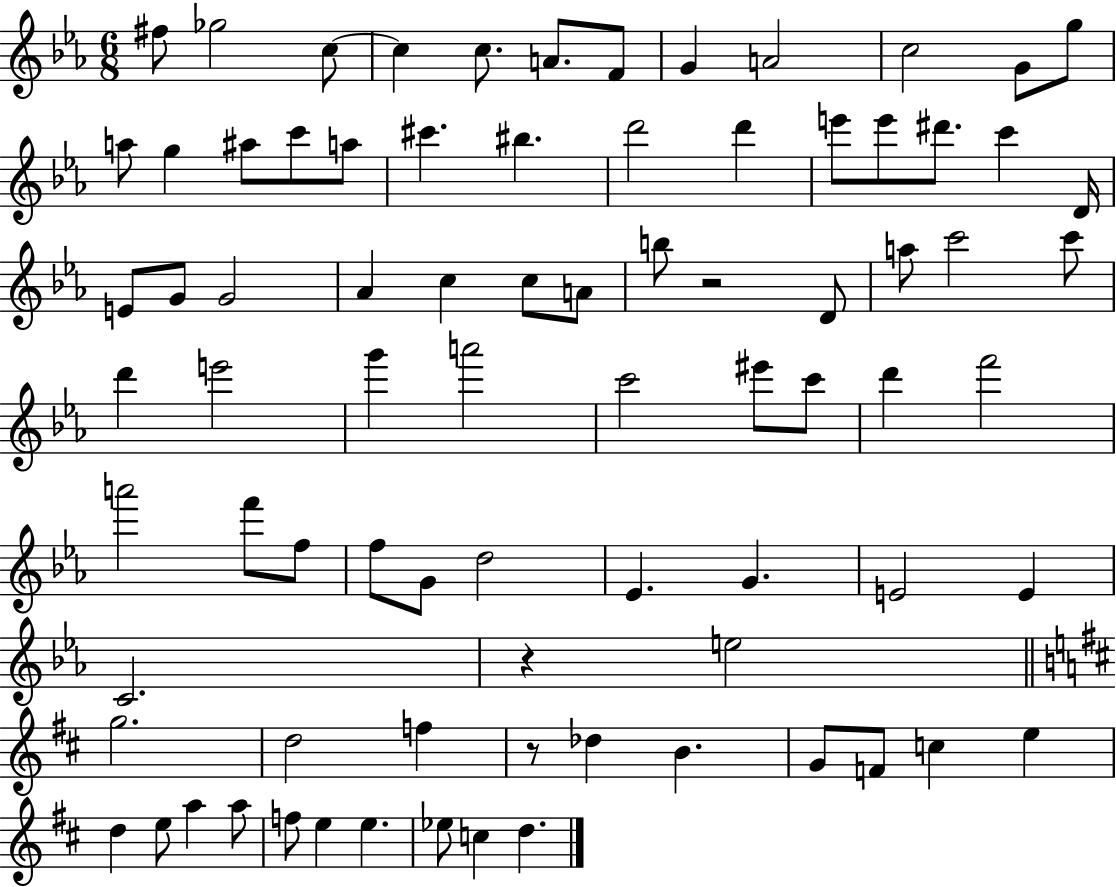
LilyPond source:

{
  \clef treble
  \numericTimeSignature
  \time 6/8
  \key ees \major
  fis''8 ges''2 c''8~ | c''4 c''8. a'8. f'8 | g'4 a'2 | c''2 g'8 g''8 | \break a''8 g''4 ais''8 c'''8 a''8 | cis'''4. bis''4. | d'''2 d'''4 | e'''8 e'''8 dis'''8. c'''4 d'16 | \break e'8 g'8 g'2 | aes'4 c''4 c''8 a'8 | b''8 r2 d'8 | a''8 c'''2 c'''8 | \break d'''4 e'''2 | g'''4 a'''2 | c'''2 eis'''8 c'''8 | d'''4 f'''2 | \break a'''2 f'''8 f''8 | f''8 g'8 d''2 | ees'4. g'4. | e'2 e'4 | \break c'2. | r4 e''2 | \bar "||" \break \key d \major g''2. | d''2 f''4 | r8 des''4 b'4. | g'8 f'8 c''4 e''4 | \break d''4 e''8 a''4 a''8 | f''8 e''4 e''4. | ees''8 c''4 d''4. | \bar "|."
}